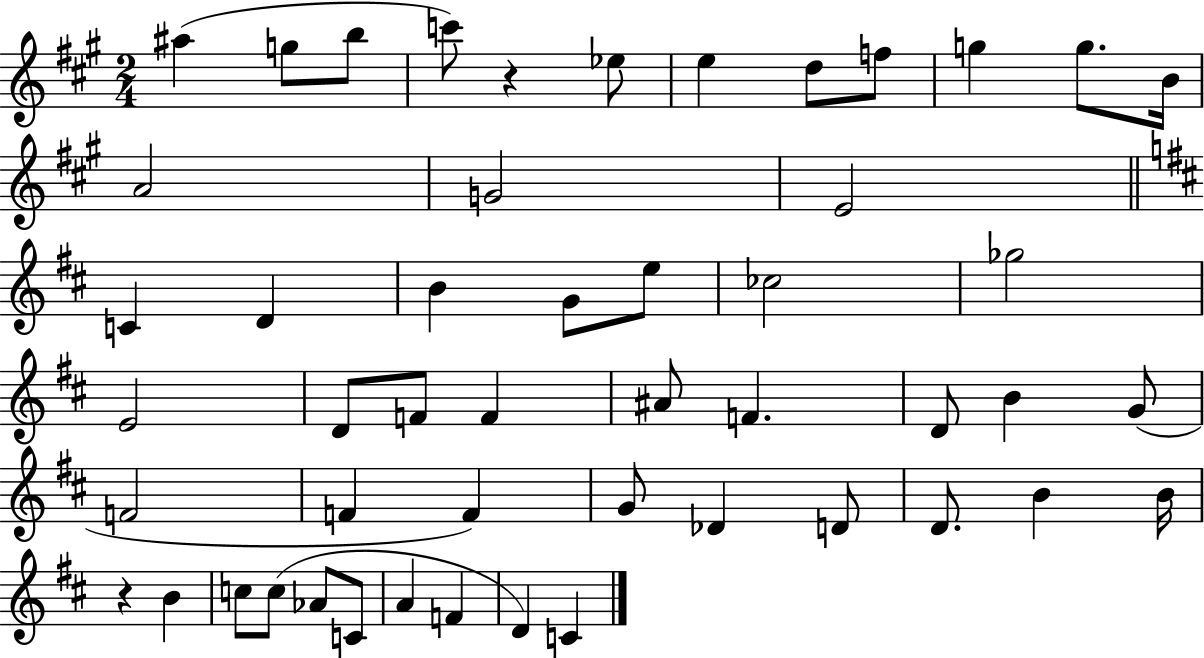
A#5/q G5/e B5/e C6/e R/q Eb5/e E5/q D5/e F5/e G5/q G5/e. B4/s A4/h G4/h E4/h C4/q D4/q B4/q G4/e E5/e Cb5/h Gb5/h E4/h D4/e F4/e F4/q A#4/e F4/q. D4/e B4/q G4/e F4/h F4/q F4/q G4/e Db4/q D4/e D4/e. B4/q B4/s R/q B4/q C5/e C5/e Ab4/e C4/e A4/q F4/q D4/q C4/q